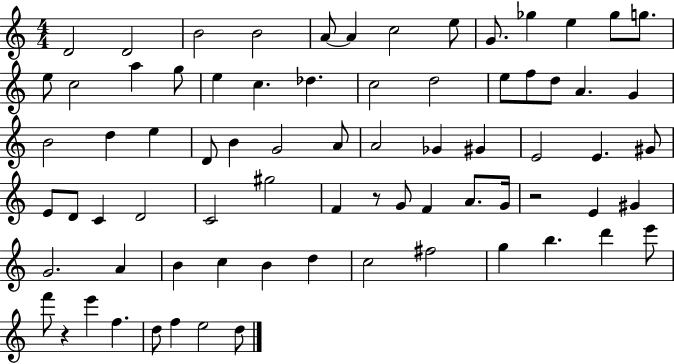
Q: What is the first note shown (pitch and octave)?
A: D4